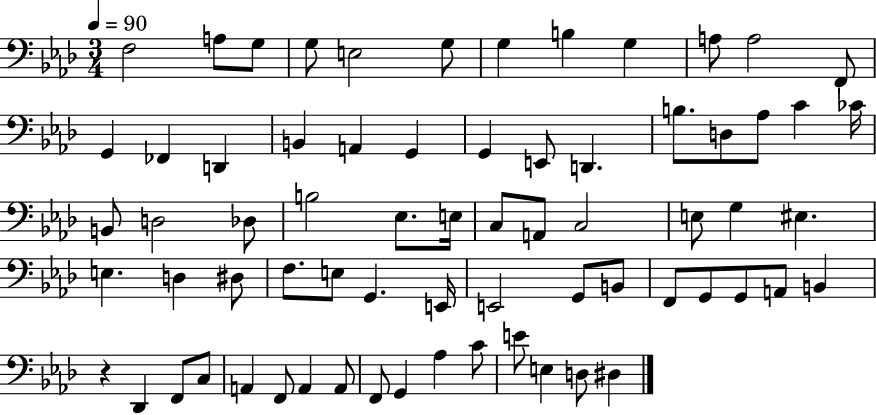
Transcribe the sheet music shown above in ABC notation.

X:1
T:
M:3/4
L:1/8
Q:1/4=90
K:Ab clef=bass
F,4 =A, G, | G, =E,4 G, | G,2 =B,2 G,2 | =A, =A,4 F,, |
G,,2 _F,,2 =D,,2 | =B,,2 =A,,2 G,,2 | G,,2 =E,, =D,,3 | =B,3/2 =D, A, C2 _C/2 |
=B,, =D,4 _D, | =B,4 E,3/2 =E,/2 | C, =A,, C,4 | =E, G,2 ^E,3 |
=E,3 =D,2 ^D, | F,3/2 =E, G,,3 =E,,/2 | =E,,4 G,, =B,, | F,, G,, G,, =A,, =B,,2 |
z2 D,,2 F,, C, | =A,,2 F,, =A,,2 =A,, | F,, G,,2 A,2 C | =E =E,2 =D, ^D,2 |]